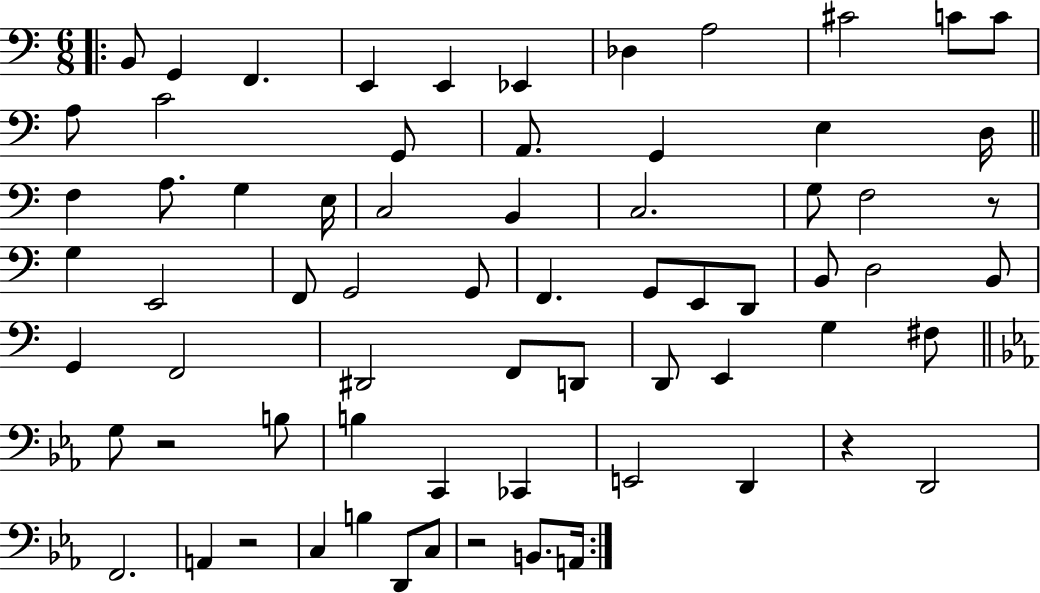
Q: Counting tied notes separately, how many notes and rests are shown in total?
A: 69